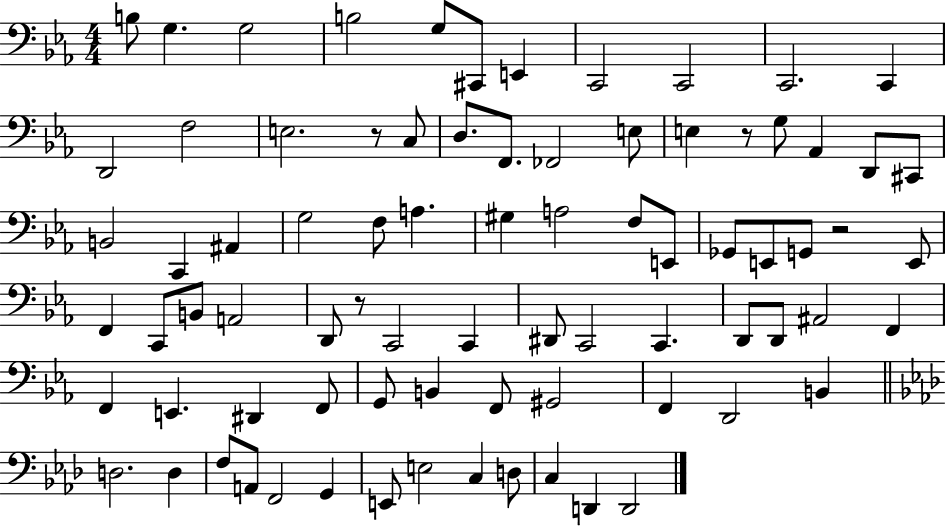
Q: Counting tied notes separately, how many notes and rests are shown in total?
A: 80